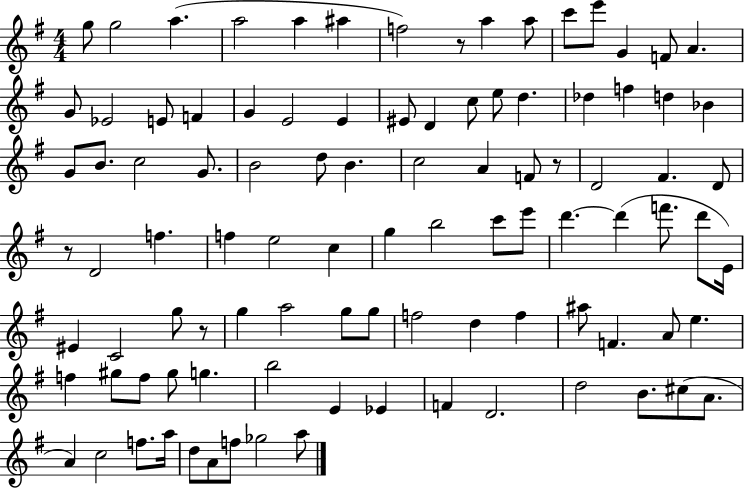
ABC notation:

X:1
T:
M:4/4
L:1/8
K:G
g g4 (a3 | a4 a2 ^a2 | =f4) z a2 a | c' e' G2 =F A3 |
G _E4 =E =F2 | G2 E4 E2 | ^E D2 c =e d3 | _d2 =f2 =d2 _B2 |
G B3/2 c4 G3/2 | B4 d B3 | c4 A2 =F z | D4 F3 D |
z D4 =f3 | =f2 e4 c2 | g2 b4 c' e' | d'3- (d'2 =f'3/2 d' E/2) |
^E2 C4 g z | g2 a4 g g | =f4 d2 =f2 | ^a =F3 =A e3 |
=f2 ^g =f ^g =g3 | b4 E2 _E2 | =F2 D6 | d4 B3/2 (^c A3/2 |
A2) c4 =f3/2 a/2 | d A =f _g4 a |]